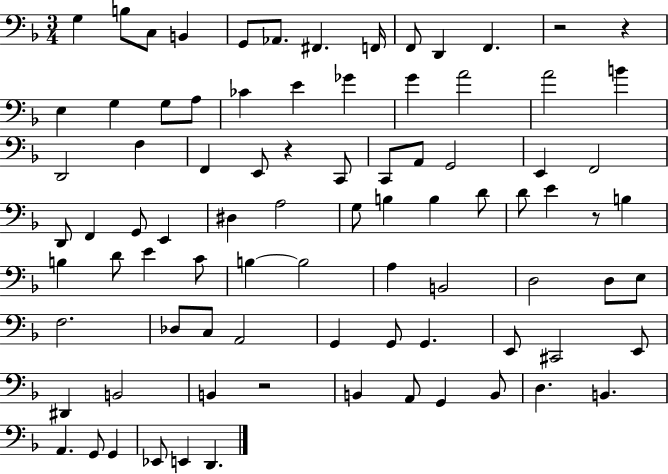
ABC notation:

X:1
T:
M:3/4
L:1/8
K:F clef=bass
G,2 =B, C, =B,,2 | G,, _A,,3/2 ^F,,3 =F,,/2 | F,, D,,2 F,,3 | z4 z2 |
E,2 G,2 G, A, | _C2 E2 _G2 | G2 A4 | A4 =B2 |
D,,4 F,2 | F,,2 E,, z2 C,, | C,, A,, G,,4 | E,,2 F,,4 |
D,, F,,2 G,, E,,2 | ^D,2 A,4 | G, =B,2 =B,2 D | D E2 z =B,2 |
=B,2 D E2 C | =B,2- =B,4 | A,2 =B,,4 | D,4 D, E, |
F,6 | _D, C, A,,4 | G,,2 G,, G,,3 | E,, ^C,,4 E,, |
^D,,2 =B,,4 | =B,,2 z4 | =B,,2 A,, G,,2 =B,, | D,3 =B,,3 |
A,,3 G,, G,,2 | _E,, =E,,2 D,,3 |]